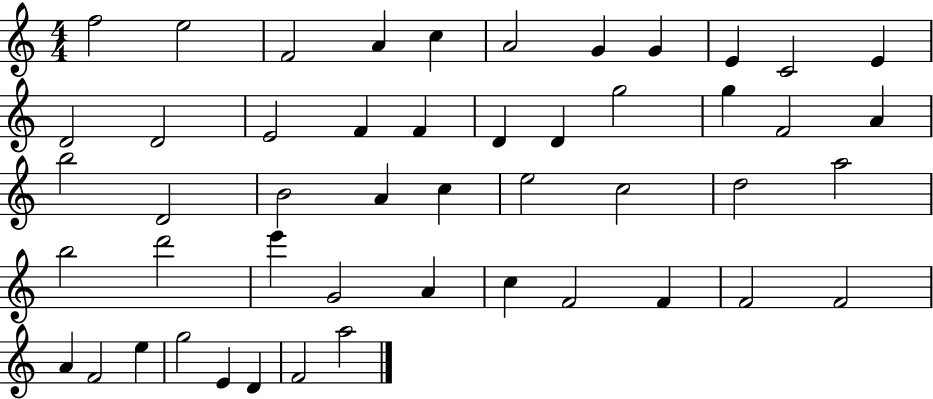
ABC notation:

X:1
T:
M:4/4
L:1/8
K:C
f4 e4 | F4 A2 c2 | A4 G2 G2 | E2 C4 E2 |
D4 D4 | E4 F2 F2 | D2 D2 g4 | g2 F4 A2 |
b4 D4 | B4 A2 c2 | e4 c4 | d4 a4 |
b4 d'4 | e'2 G4 A2 | c2 F4 F2 | F4 F4 |
A2 F4 e2 | g4 E2 D2 | F4 a4 |]